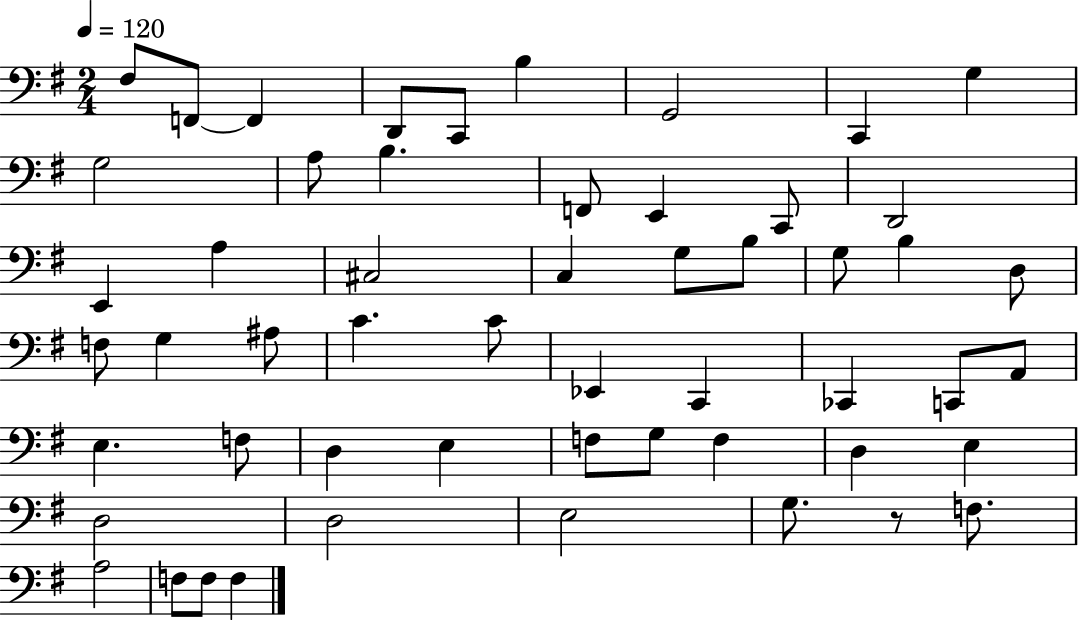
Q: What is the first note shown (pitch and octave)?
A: F#3